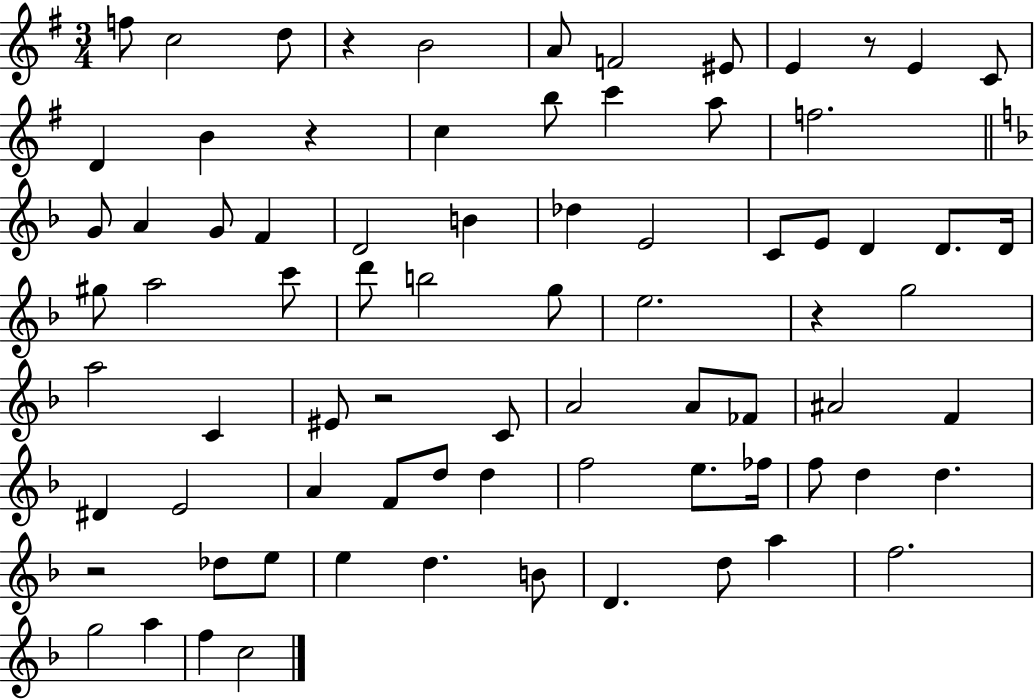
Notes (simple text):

F5/e C5/h D5/e R/q B4/h A4/e F4/h E#4/e E4/q R/e E4/q C4/e D4/q B4/q R/q C5/q B5/e C6/q A5/e F5/h. G4/e A4/q G4/e F4/q D4/h B4/q Db5/q E4/h C4/e E4/e D4/q D4/e. D4/s G#5/e A5/h C6/e D6/e B5/h G5/e E5/h. R/q G5/h A5/h C4/q E#4/e R/h C4/e A4/h A4/e Fb4/e A#4/h F4/q D#4/q E4/h A4/q F4/e D5/e D5/q F5/h E5/e. Fb5/s F5/e D5/q D5/q. R/h Db5/e E5/e E5/q D5/q. B4/e D4/q. D5/e A5/q F5/h. G5/h A5/q F5/q C5/h